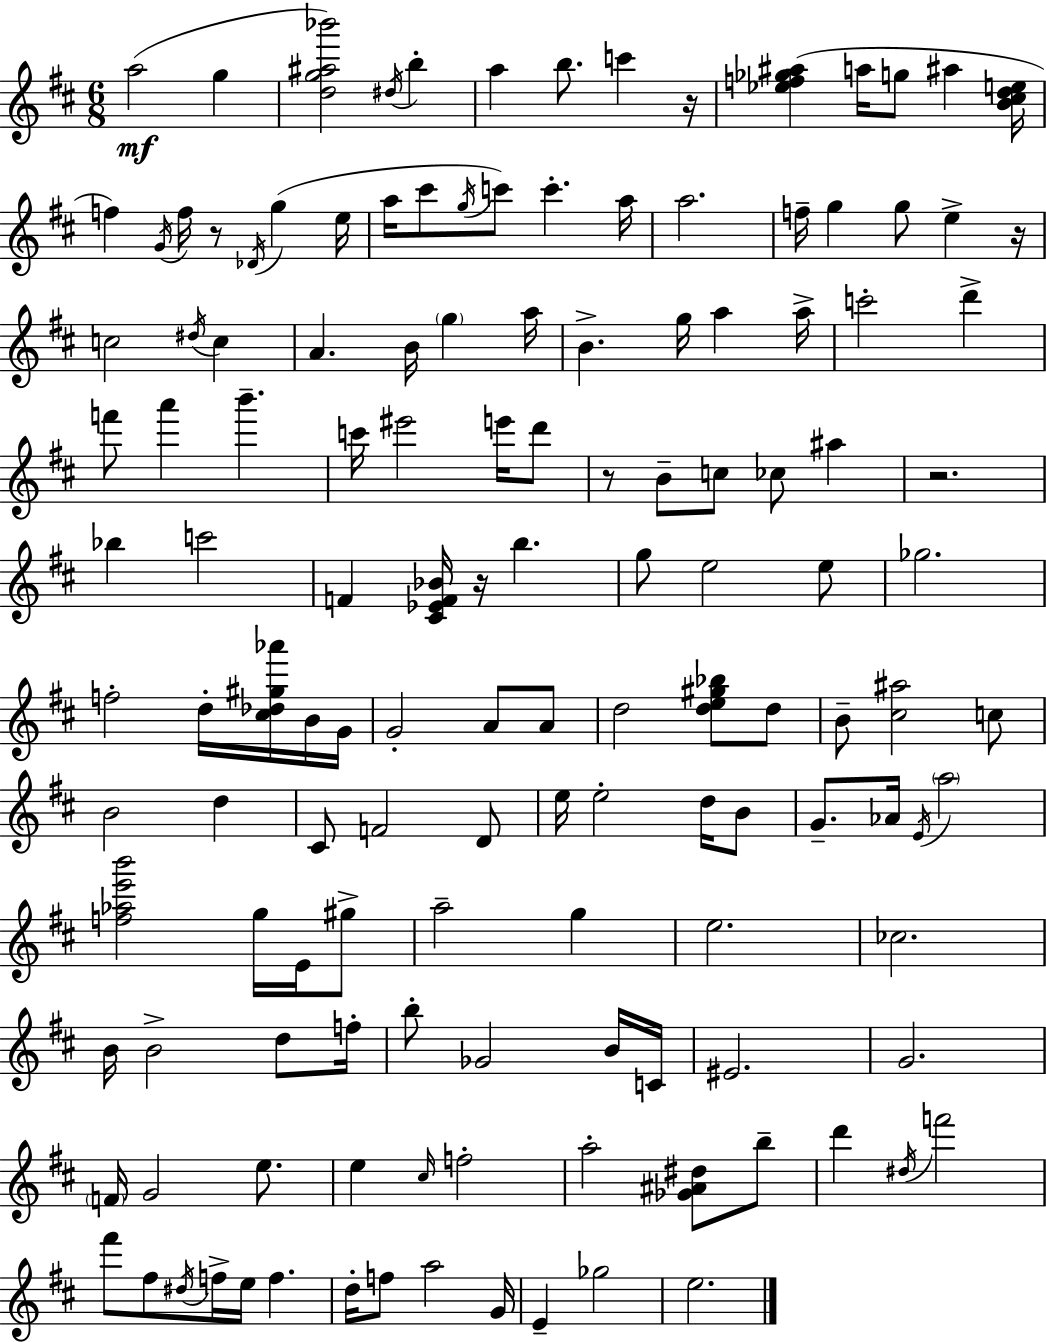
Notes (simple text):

A5/h G5/q [D5,G5,A#5,Bb6]/h {D#5/s} B5/q A5/q B5/e. C6/q R/s [Eb5,F5,Gb5,A#5]/q A5/s G5/e A#5/q [B4,C#5,D5,E5]/s F5/q {G4/s} F5/s R/e {Db4/s} G5/q E5/s A5/s C#6/e {G5/s} C6/e C6/q. A5/s A5/h. F5/s G5/q G5/e E5/q R/s C5/h {D#5/s} C5/q A4/q. B4/s G5/q A5/s B4/q. G5/s A5/q A5/s C6/h D6/q F6/e A6/q B6/q. C6/s E#6/h E6/s D6/e R/e B4/e C5/e Cb5/e A#5/q R/h. Bb5/q C6/h F4/q [C#4,Eb4,F4,Bb4]/s R/s B5/q. G5/e E5/h E5/e Gb5/h. F5/h D5/s [C#5,Db5,G#5,Ab6]/s B4/s G4/s G4/h A4/e A4/e D5/h [D5,E5,G#5,Bb5]/e D5/e B4/e [C#5,A#5]/h C5/e B4/h D5/q C#4/e F4/h D4/e E5/s E5/h D5/s B4/e G4/e. Ab4/s {E4/s} A5/h [F5,Ab5,E6,B6]/h G5/s E4/s G#5/e A5/h G5/q E5/h. Cb5/h. B4/s B4/h D5/e F5/s B5/e Gb4/h B4/s C4/s E#4/h. G4/h. F4/s G4/h E5/e. E5/q {C#5/s} F5/h A5/h [Gb4,A#4,D#5]/e B5/e D6/q {D#5/s} F6/h F#6/e F#5/e {D#5/s} F5/s E5/s F5/q. D5/s F5/e A5/h G4/s E4/q Gb5/h E5/h.